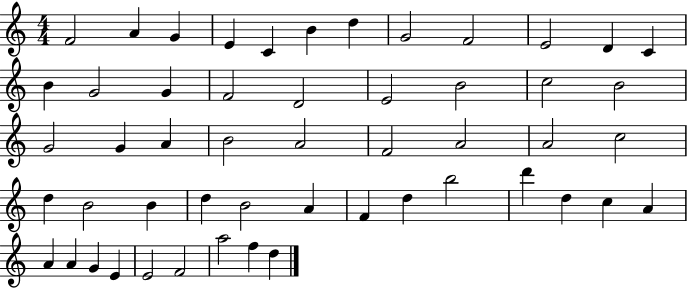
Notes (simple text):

F4/h A4/q G4/q E4/q C4/q B4/q D5/q G4/h F4/h E4/h D4/q C4/q B4/q G4/h G4/q F4/h D4/h E4/h B4/h C5/h B4/h G4/h G4/q A4/q B4/h A4/h F4/h A4/h A4/h C5/h D5/q B4/h B4/q D5/q B4/h A4/q F4/q D5/q B5/h D6/q D5/q C5/q A4/q A4/q A4/q G4/q E4/q E4/h F4/h A5/h F5/q D5/q